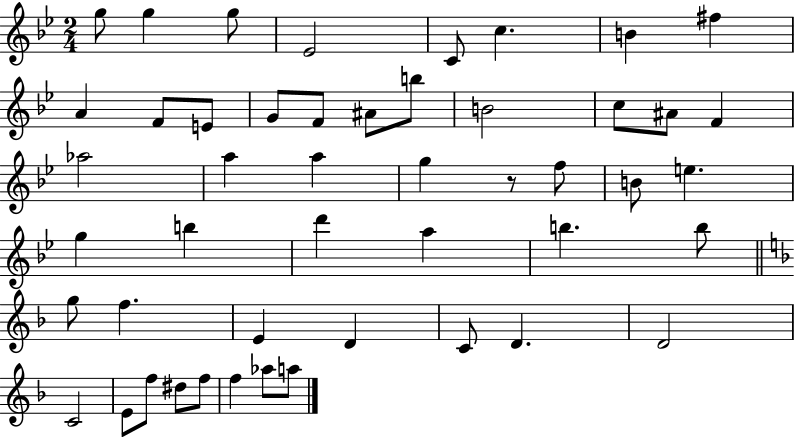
X:1
T:
M:2/4
L:1/8
K:Bb
g g2 g | E4 | C c3 | =B2 ^f2 |
A2 F =E | G F ^A =b | =B4 | c ^A F2 |
_a4 | a2 a2 | g2 z f | =B =e3 |
g2 =b2 | d'2 a2 | =b3 =b ||
K:F
g f3 | E2 D2 | C D3 | D4 |
C4 | E f ^d f | f2 _a =a |]